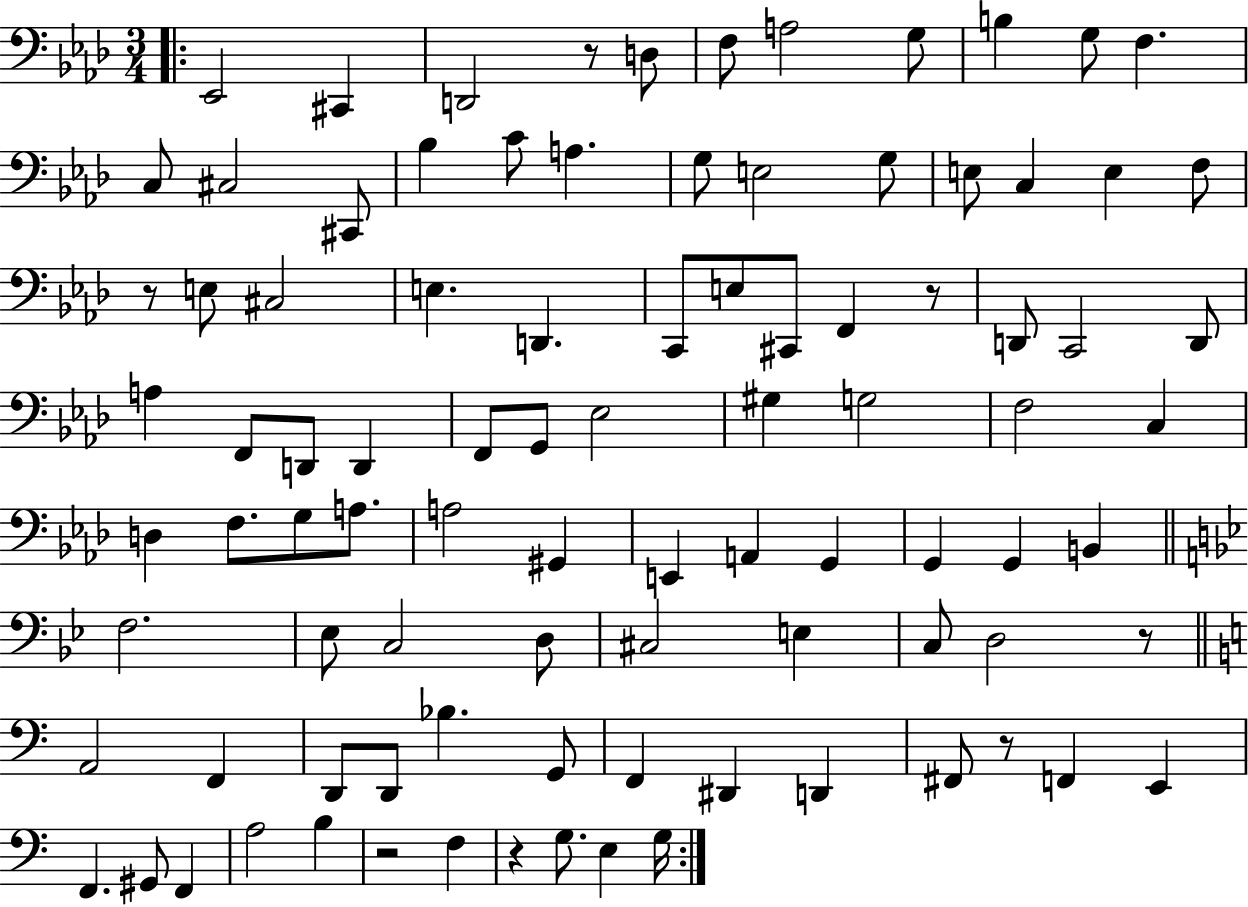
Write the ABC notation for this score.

X:1
T:
M:3/4
L:1/8
K:Ab clef=bass
|: E,,4 ^C,,2 | =D,,4 z =D, | F, =A,4 G, | =B,2 G, F,3 |
C, ^C,4 ^C,, | B,2 C =A,3 | G, =E,4 G, | =E, C,2 =E,2 F, |
z =E, ^C,4 | =E,3 =D,,3 | C,, =E, ^C,, F,,2 z | =D,, C,,4 =D,, |
=A,2 F,, =D,, =D,,2 | F,, G,, E,4 | ^G,2 =G,4 | F,4 C,2 |
=D,2 F,3/2 G, =A,3/2 | =A,4 ^G,,2 | =E,,2 =A,,2 G,,2 | G,,2 G,,2 =B,,2 ||
K:Gm clef=bass
F,6 | E, C,4 D, | ^C,4 =E,2 | C, D,4 z ||
K:C clef=bass
A,,4 F,,2 | D,, D,, _B,3 G,, | F,,2 ^D,,2 =D,,2 | ^F,, z =F,,2 E,,2 |
F,,3 ^G,, F,,2 | A,4 B,2 | z4 F,2 | z2 G,3/2 E,2 G,/2 :|